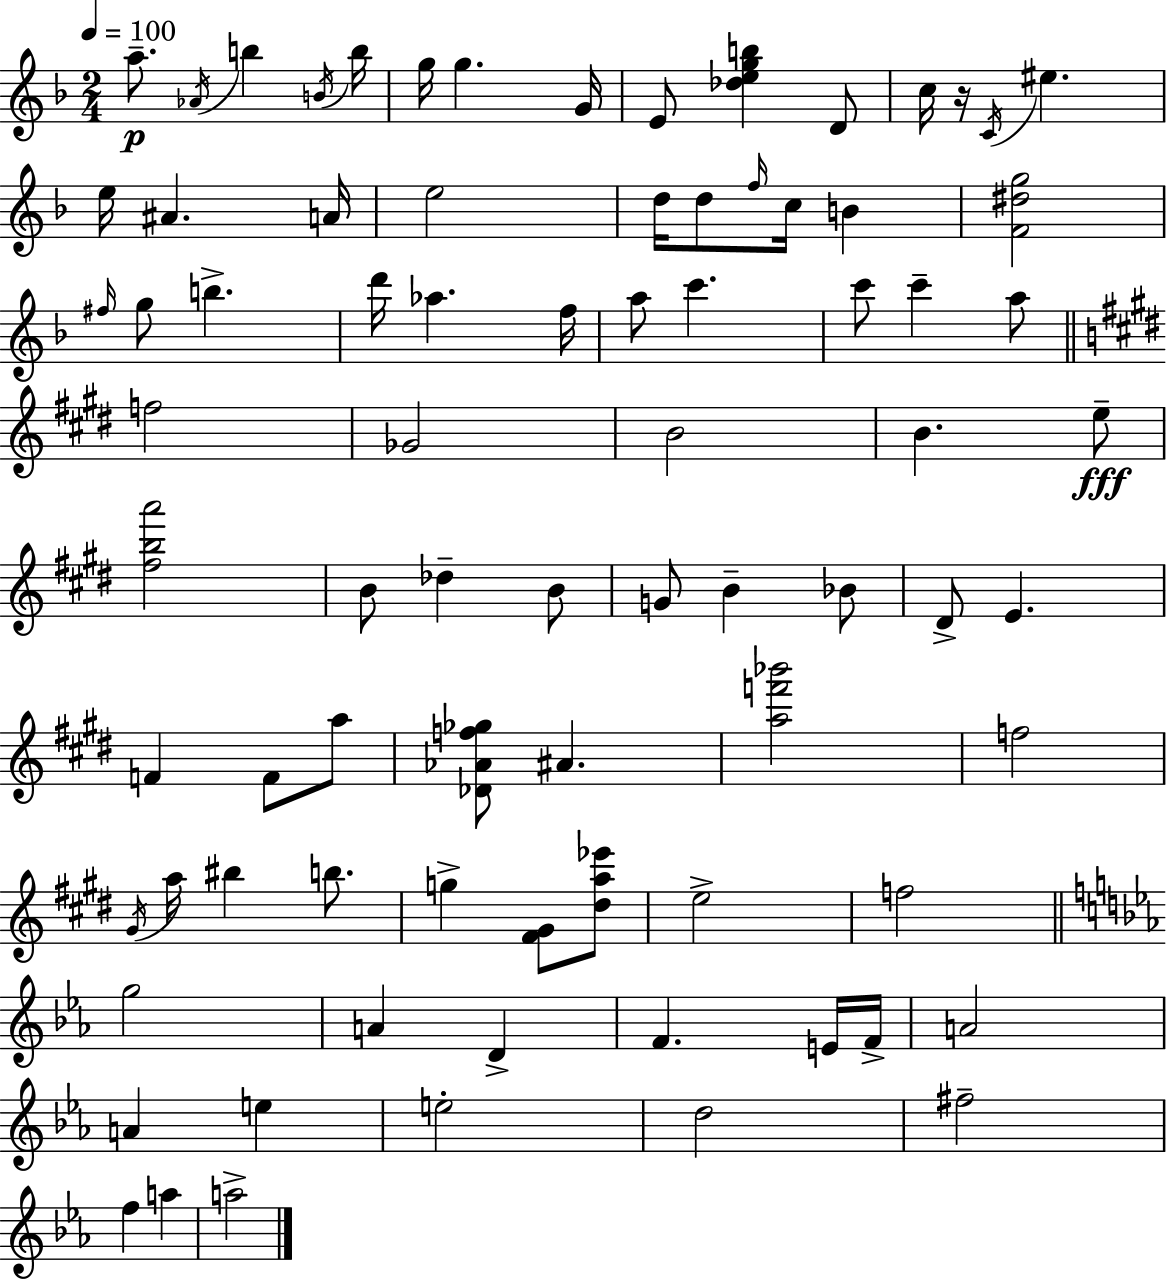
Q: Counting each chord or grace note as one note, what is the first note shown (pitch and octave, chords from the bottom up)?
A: A5